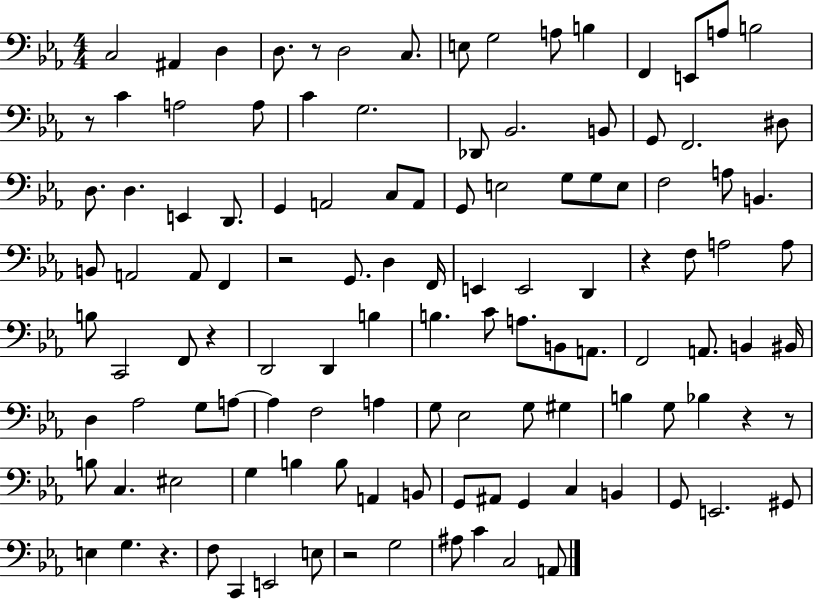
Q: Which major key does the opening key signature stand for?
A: Eb major